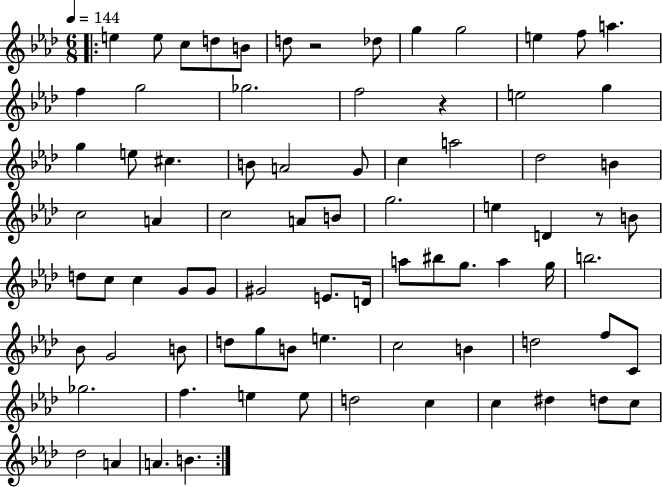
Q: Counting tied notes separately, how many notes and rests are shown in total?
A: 80